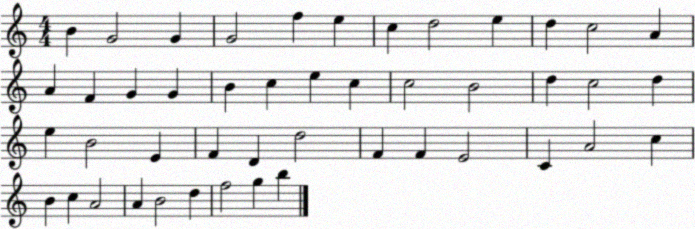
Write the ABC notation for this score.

X:1
T:
M:4/4
L:1/8
K:C
B2 G4 G2 | G4 f2 e2 | c2 d4 e2 | d2 c4 A2 |
A2 F2 G2 G2 | B2 c2 e2 c2 | c4 B4 | d2 c4 d2 |
e2 B4 E2 | F2 D2 d4 | F2 F2 E4 | C2 A4 c2 |
B2 c2 A4 | A2 B4 d2 | f4 g2 b2 |]